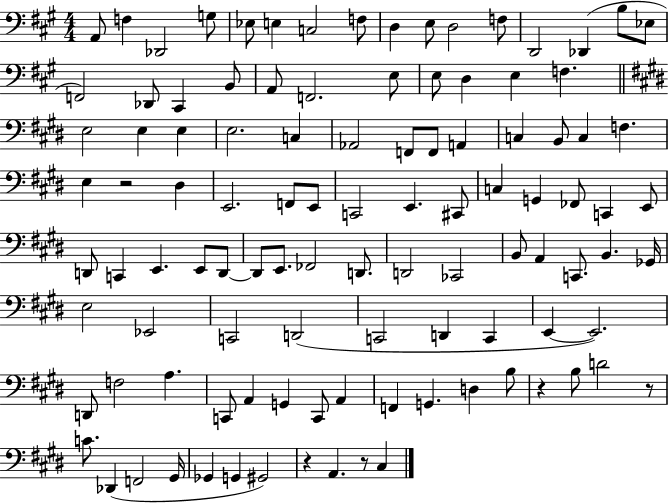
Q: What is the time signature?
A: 4/4